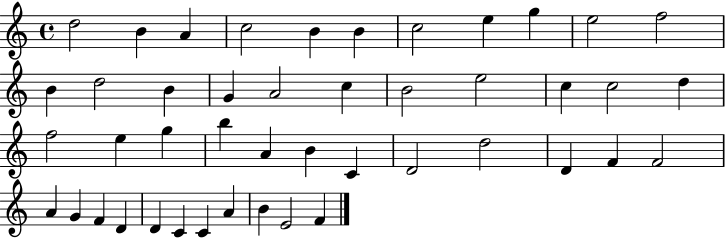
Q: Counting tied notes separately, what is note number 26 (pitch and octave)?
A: B5